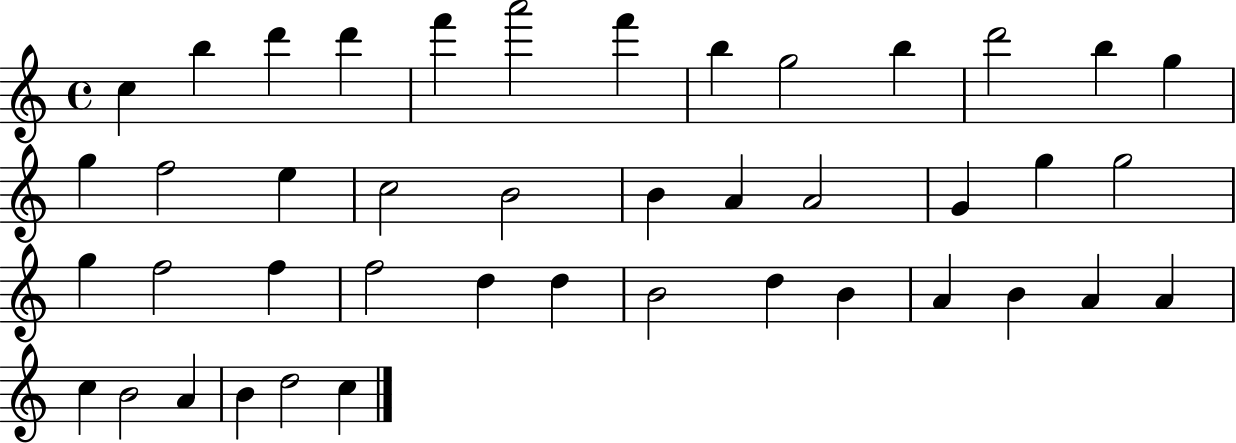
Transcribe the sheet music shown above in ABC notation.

X:1
T:
M:C
L:1/8
K:C
c2 b2 d'2 d'2 | f'2 a'4 f'2 | b2 g4 b2 | d'4 b2 g2 |
g2 f4 e2 | c4 B4 | B2 A2 A4 | G2 g2 g4 |
g2 f4 f2 | f4 d2 d2 | B4 d2 B2 | A2 B2 A2 A2 |
c2 B4 A2 | B2 d4 c2 |]